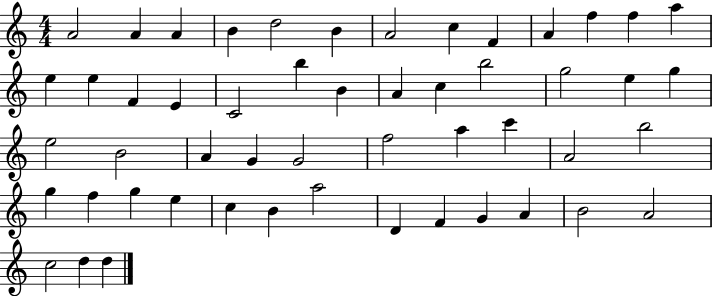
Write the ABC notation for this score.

X:1
T:
M:4/4
L:1/8
K:C
A4 A2 A2 | B2 d4 B2 | A4 c2 F2 | A2 f2 f2 a2 |
e2 e2 F2 E2 | C4 b2 B2 | A2 c2 b4 | g4 e2 g2 |
e4 B4 | A2 G2 G4 | f4 a2 c'2 | A4 b4 |
g2 f2 g2 e2 | c2 B2 a4 | D2 F2 G2 A2 | B4 A4 |
c4 d2 d2 |]